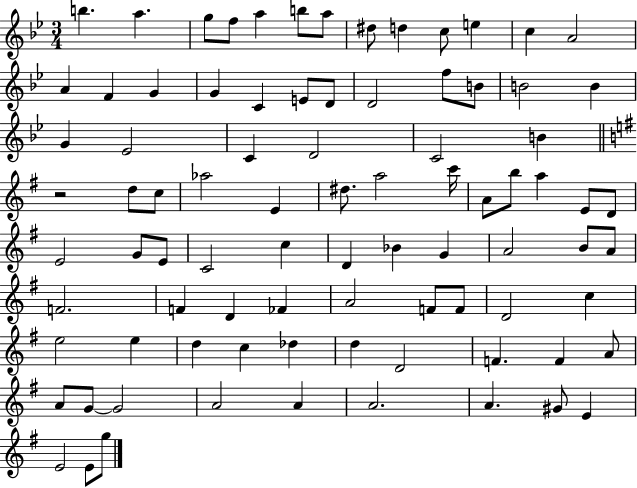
{
  \clef treble
  \numericTimeSignature
  \time 3/4
  \key bes \major
  b''4. a''4. | g''8 f''8 a''4 b''8 a''8 | dis''8 d''4 c''8 e''4 | c''4 a'2 | \break a'4 f'4 g'4 | g'4 c'4 e'8 d'8 | d'2 f''8 b'8 | b'2 b'4 | \break g'4 ees'2 | c'4 d'2 | c'2 b'4 | \bar "||" \break \key e \minor r2 d''8 c''8 | aes''2 e'4 | dis''8. a''2 c'''16 | a'8 b''8 a''4 e'8 d'8 | \break e'2 g'8 e'8 | c'2 c''4 | d'4 bes'4 g'4 | a'2 b'8 a'8 | \break f'2. | f'4 d'4 fes'4 | a'2 f'8 f'8 | d'2 c''4 | \break e''2 e''4 | d''4 c''4 des''4 | d''4 d'2 | f'4. f'4 a'8 | \break a'8 g'8~ g'2 | a'2 a'4 | a'2. | a'4. gis'8 e'4 | \break e'2 e'8 g''8 | \bar "|."
}